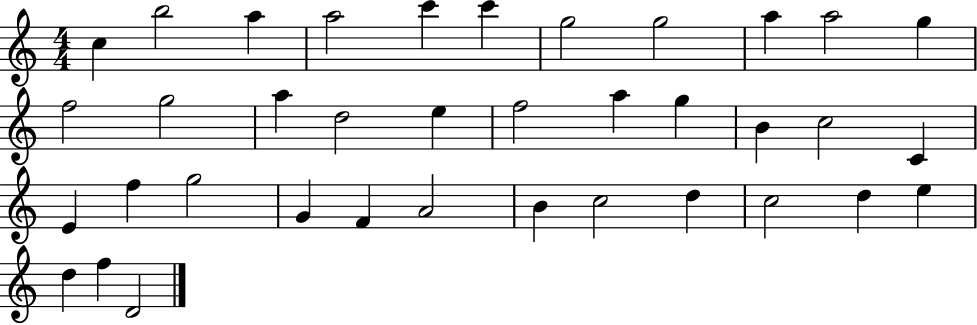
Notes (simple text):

C5/q B5/h A5/q A5/h C6/q C6/q G5/h G5/h A5/q A5/h G5/q F5/h G5/h A5/q D5/h E5/q F5/h A5/q G5/q B4/q C5/h C4/q E4/q F5/q G5/h G4/q F4/q A4/h B4/q C5/h D5/q C5/h D5/q E5/q D5/q F5/q D4/h